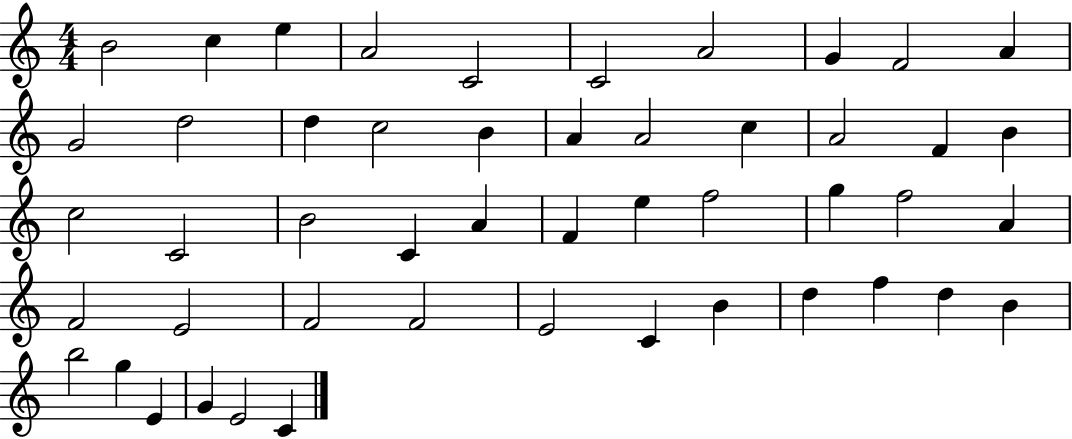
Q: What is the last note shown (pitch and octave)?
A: C4